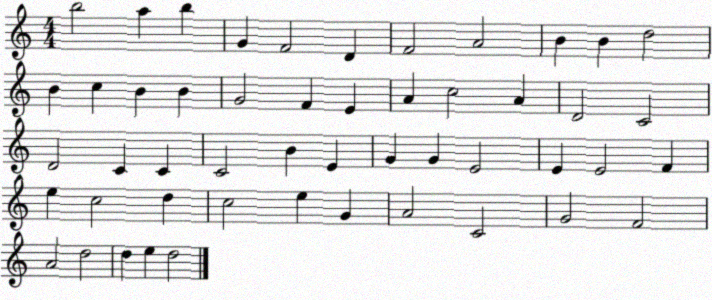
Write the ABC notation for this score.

X:1
T:
M:4/4
L:1/8
K:C
b4 a2 b2 | G2 F4 D2 | F4 A4 | B2 B2 d4 |
B2 c2 B2 B2 | G4 F2 E2 | A2 c4 A2 | D4 C4 |
D4 C2 C2 | C4 B2 E2 | G2 G2 E4 | E2 E4 F2 |
e2 c4 d2 | c4 e2 G2 | A4 C4 | G4 F4 |
A4 d4 | d2 e2 d4 |]